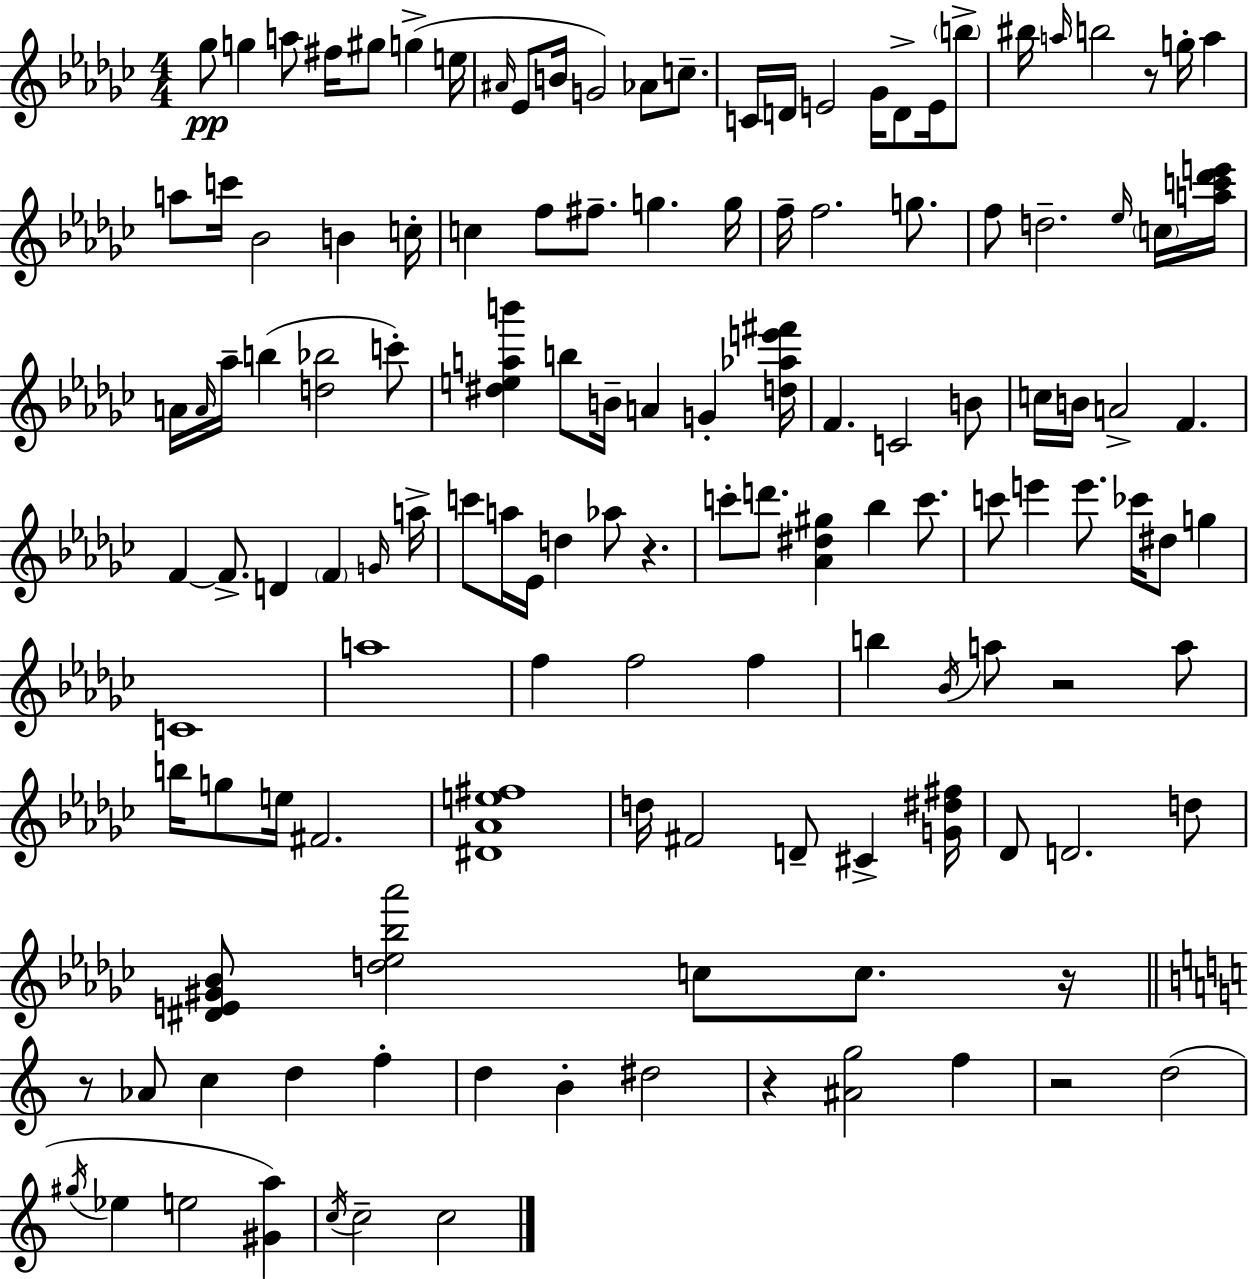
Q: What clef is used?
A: treble